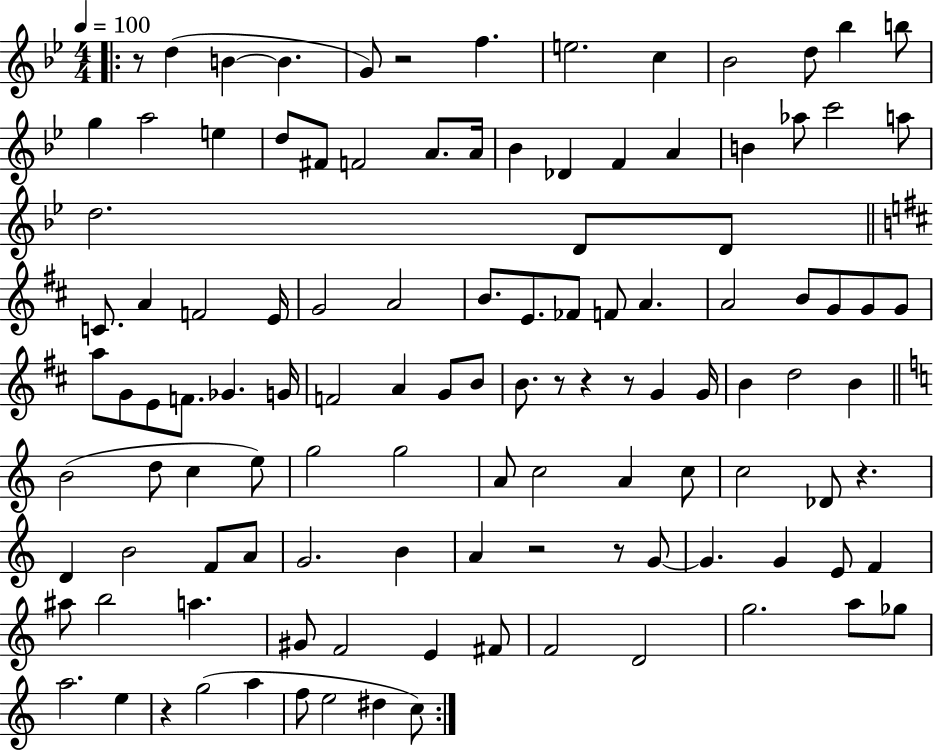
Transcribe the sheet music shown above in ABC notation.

X:1
T:
M:4/4
L:1/8
Q:1/4=100
K:Bb
|: z (d2 =B2- =B3 | G) z4 f3 | =e6 c2 | B4 d b2 =b |
g2 a4 =e2 | d ^F =F4 A3/2 A/2 | B2 _D2 F2 A2 | =B2 _a c'4 =a |
d6 D D ||
K:D
=C3/2 A2 =F4 E/2 | G4 A4 | B3/2 E3/2 _F =F A3 | A4 B G G G |
a G E =F3/2 _G3 =G/2 | =F4 A2 G B | B3/2 z z2 z G2 G/2 | B2 d4 B2 ||
K:Am
(B4 d c2 e) | g4 g4 | A c4 A2 c | c4 _D z3 |
D2 B4 F A | G6 B2 | A2 z4 z G- | G3 G2 E F2 |
^a b4 =a3 | ^G F4 E2 ^F | F4 D4 | g6 a _g |
a6 e2 | z2 (g4 a2 | f e4 ^d2 c) :|